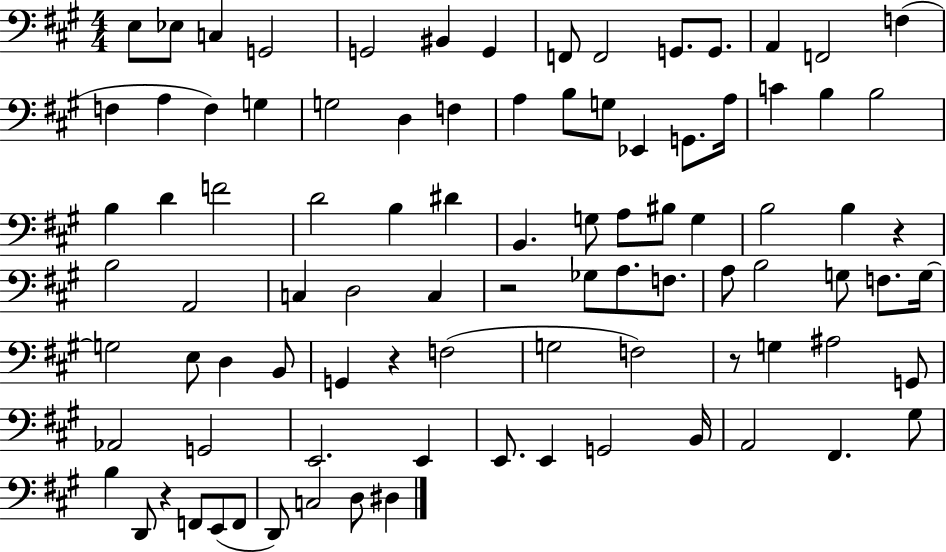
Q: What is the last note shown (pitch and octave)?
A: D#3